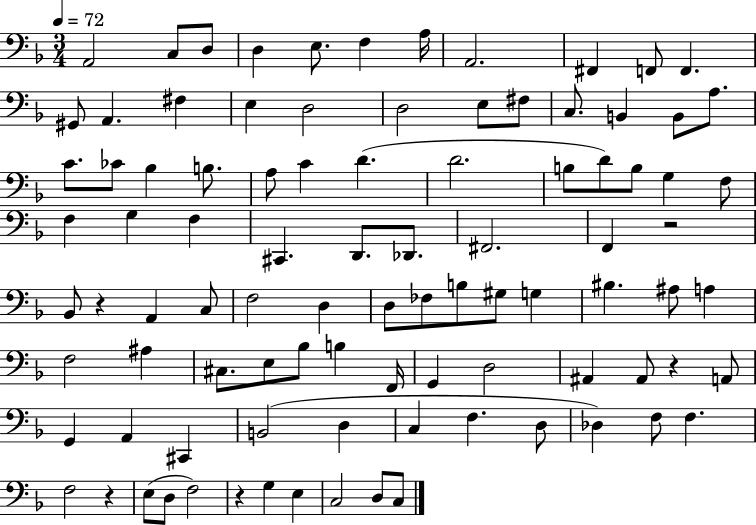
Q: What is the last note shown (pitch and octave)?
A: C3